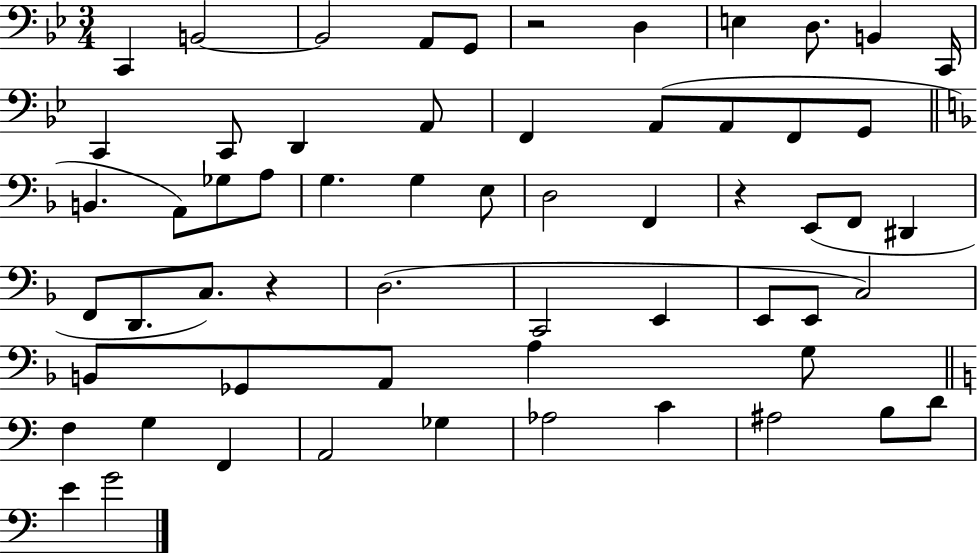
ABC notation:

X:1
T:
M:3/4
L:1/8
K:Bb clef=bass
C,,2 =B,,4- | =B,,4 A,, G,, | z4 D,2 | =E,2 D,3/2 =B,,2 C,,/2 |
C,,2 C,, D,,2 A,, | F,,2 (A,, A,, F,, G,, ||
K:F clef=bass
=B,,3 A,,) _G, A, | G,3 G,2 E, | D,4 F,,2 | z2 (E,, F,, ^D,,2 |
F,, D,,3/2 C,3/2) z2 | (D,6 | C,,4 E,,2 | E,, E,, C,4) |
=B,, _G,, A,, A,2 =G, ||
K:C clef=bass
F,2 G,2 F,,2 | A,,4 _G,2 | _A,4 C2 | ^A,4 B, D |
E2 G4 |]